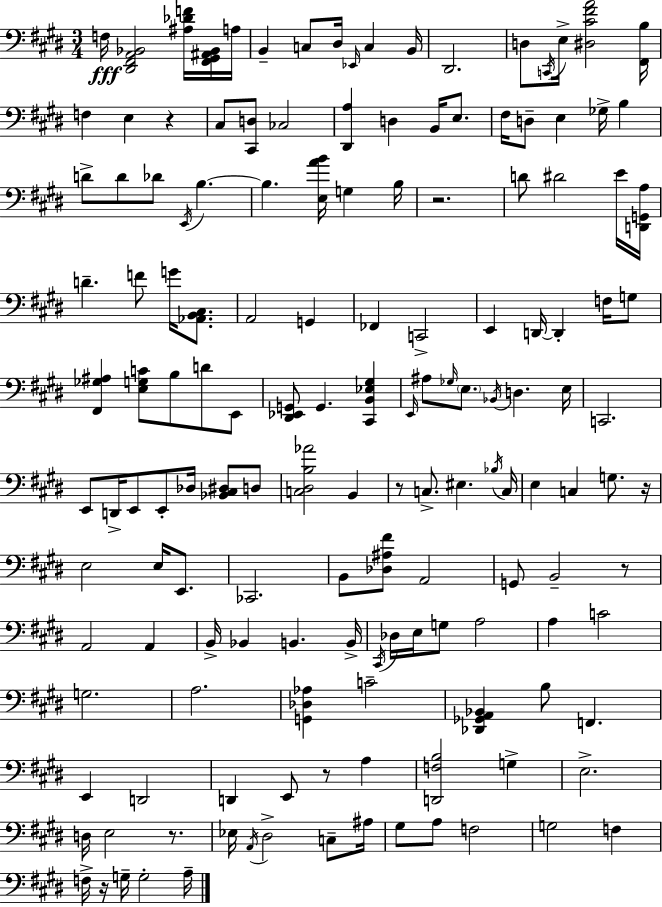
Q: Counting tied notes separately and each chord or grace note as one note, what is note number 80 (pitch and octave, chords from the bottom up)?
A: D3